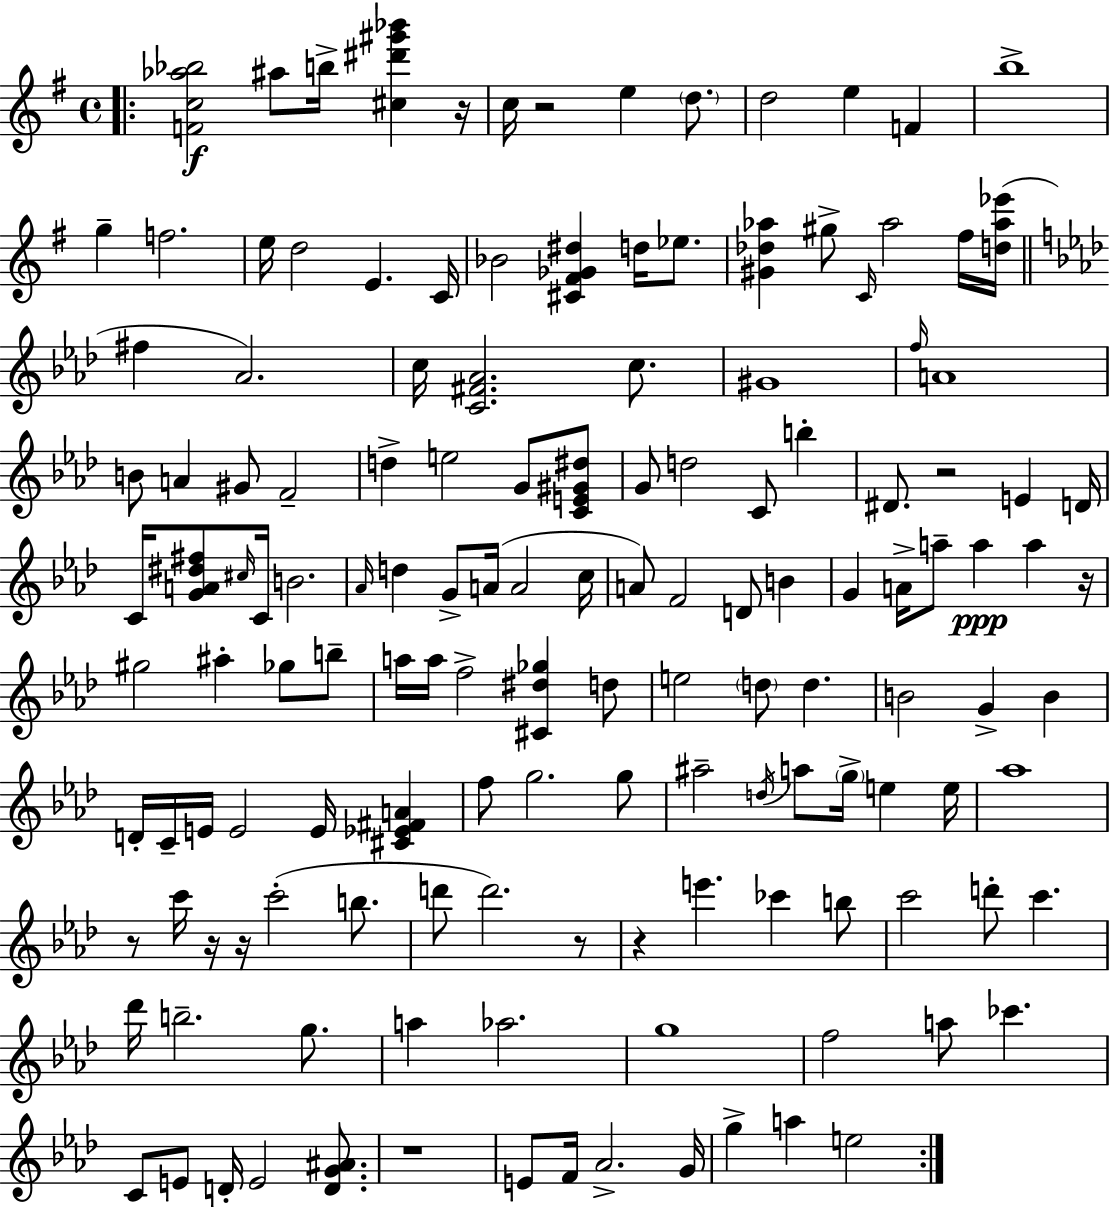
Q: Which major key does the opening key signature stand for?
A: G major